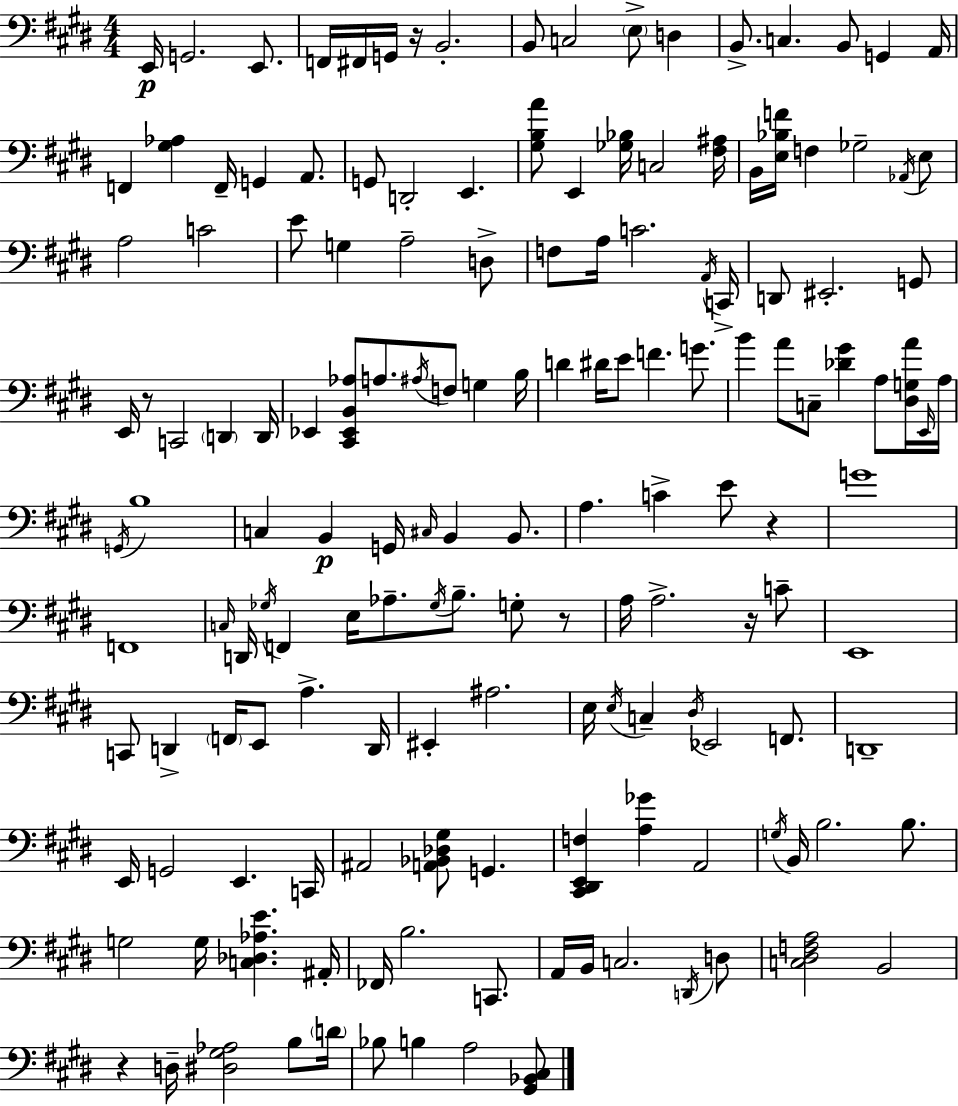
X:1
T:
M:4/4
L:1/8
K:E clef=bass
!p!E,,/2 =G,,6 E,,3/2 | =F,,/2 ^F,,/2 =G,,/2 z/2 .B,,6 | B,, =C,4 !accent!E, =D,2 | !accent!B,,3/2 =C,3 B,, =G,,2 A,,/2 |
=F,,2 [G,_A,]2 !tenuto!=F,,/2 =G,,2 =A,,3/2 | =G,, .=D,,4 E,,3 | [G,B,A] E,,2 [_G,_B,]/2 =C,4 [F,^A,]/2 | B,,/2 [E,_B,=F]/2 =F,2 !tenuto!_G,4 {/_A,,/2} E, |
A,4 =C4 | E =G,2 !tenuto!A,4 !accent!=D, | =F, A,/2 =C6 {/A,,/2} !accent!=C,,/2 | =D,, .^E,,6 =G,, |
E,,/2 z =C,,4 =D,,2 =D,,/2 | _E,,2 [C,,_E,,B,,_A,] =A,3/2 {/^A,/2} =F, =G,2 B,/2 | =D2 ^D/2 E =F3 =G3/2 | B2 A !tenuto!=C, [_DG]2 A, [^D,=G,A]/2 {E,,/2} A,/2 |
{/=G,,/2} B,8 | =C,2 !p!B,,2 =G,,/2 {^C,/2} B,,2 B,,3/2 | A,3 !accent!=C2 E z2 | =G8 |
=F,,8 | {=C,/2} =D,,/2 {/_G,/2} =F,,2 E,/2 !tenuto!_A,3/2 {/_G,/2} !tenuto!B,3/2 .=G, z | A,/2 !accent!A,6 z/2 !tenuto!=C | E,,8 |
=C,, !accent!=D,,2 =F,,/2 E,, !accent!A,3 =D,,/2 | .^E,,2 ^A,6 | E,/2 {/E,/2} !tenuto!=C,2 {/D,/2} _E,,4 =F,,3/2 | !tenuto!=D,,8 |
E,,/2 =G,,4 E,,3 =C,,/2 | ^A,,4 [=A,,_B,,_D,G,] =G,,3 | [C,,D,,E,,=F,]2 [A,_G]2 A,,4 | {/=G,/2} B,,/2 B,6 B,3/2 |
=G,4 =G,/2 [=C,_D,_A,E]3 .^A,,/2 | _F,,/2 B,6 =C,,3/2 | A,,/2 B,,/2 =C,6 {/=D,,/2} =D, | [=C,D,=F,A,]4 B,,4 |
z2 !tenuto!=D,/2 [^D,G,_A,]4 B, =D/2 | _B, =B,2 A,4 [G,,_B,,C,] |]